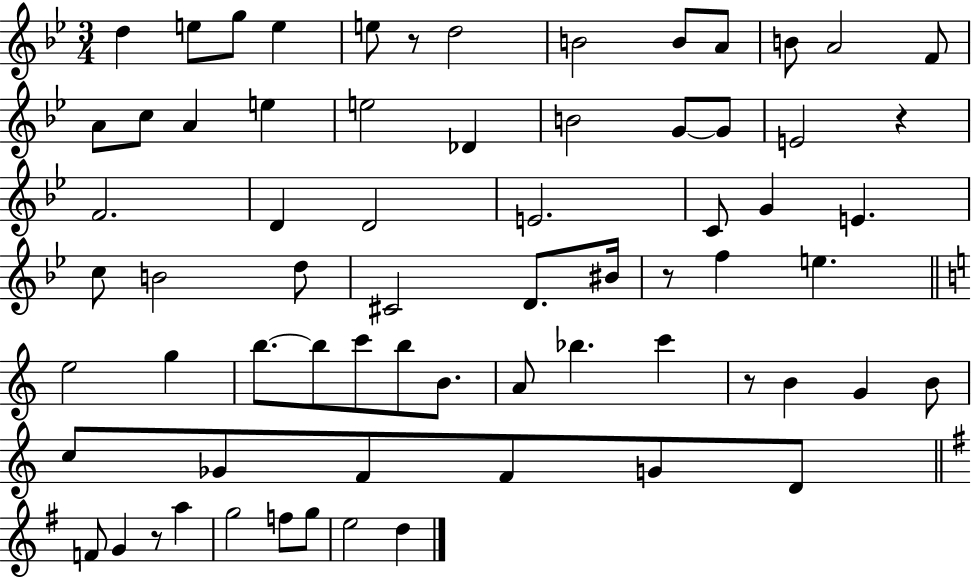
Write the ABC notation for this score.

X:1
T:
M:3/4
L:1/8
K:Bb
d2 =e g =e2 | =e z d4 | =B4 =B A | =B A4 F |
A c A2 =e2 | =e4 _D2 | =B4 G- G | =E4 z2 |
F6 | D2 D4 | =E6 | C G2 =E3 |
c =B4 d | ^C4 D3/2 ^B/2 | z f2 =e3 ||
K:C
e4 g2 | b3/2- b c' b B3/2 | A _b3 c'2 | z B2 G2 B |
c _G F F =G D ||
K:G
=F G2 z a2 | g4 =f g | e4 d2 |]